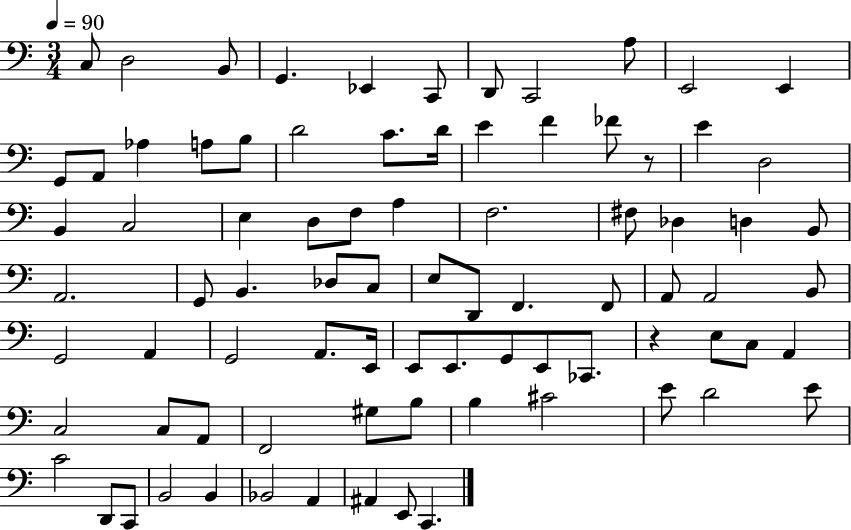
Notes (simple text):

C3/e D3/h B2/e G2/q. Eb2/q C2/e D2/e C2/h A3/e E2/h E2/q G2/e A2/e Ab3/q A3/e B3/e D4/h C4/e. D4/s E4/q F4/q Fb4/e R/e E4/q D3/h B2/q C3/h E3/q D3/e F3/e A3/q F3/h. F#3/e Db3/q D3/q B2/e A2/h. G2/e B2/q. Db3/e C3/e E3/e D2/e F2/q. F2/e A2/e A2/h B2/e G2/h A2/q G2/h A2/e. E2/s E2/e E2/e. G2/e E2/e Cb2/e. R/q E3/e C3/e A2/q C3/h C3/e A2/e F2/h G#3/e B3/e B3/q C#4/h E4/e D4/h E4/e C4/h D2/e C2/e B2/h B2/q Bb2/h A2/q A#2/q E2/e C2/q.